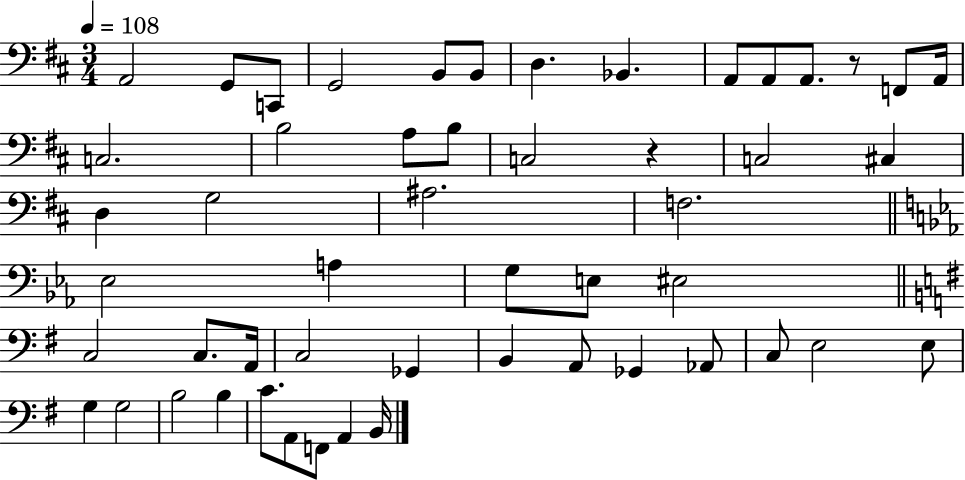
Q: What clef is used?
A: bass